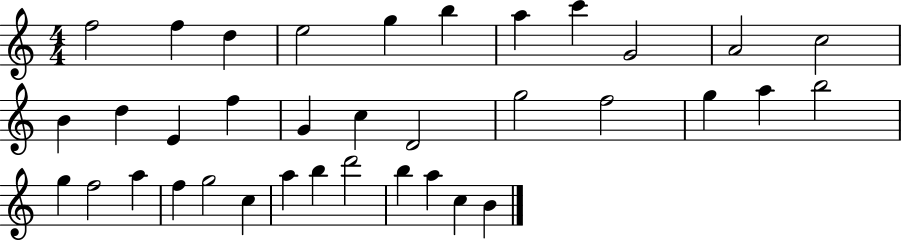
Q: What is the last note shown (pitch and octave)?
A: B4